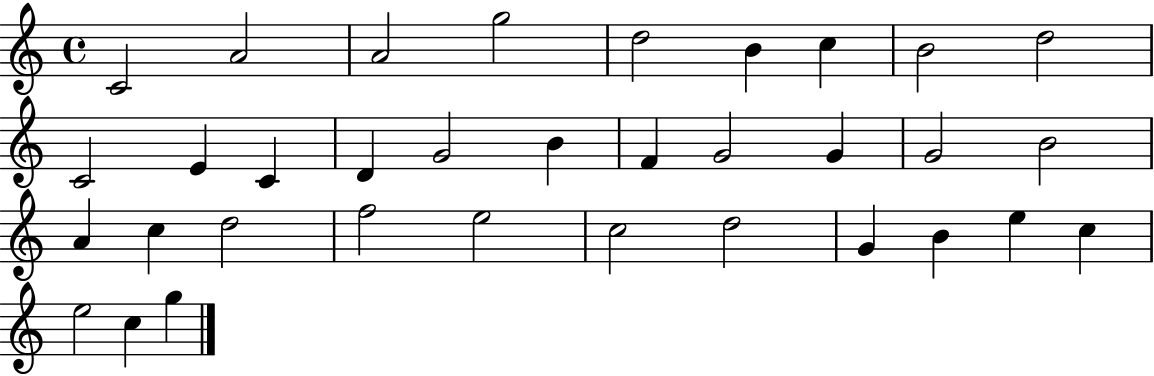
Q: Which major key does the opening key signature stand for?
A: C major